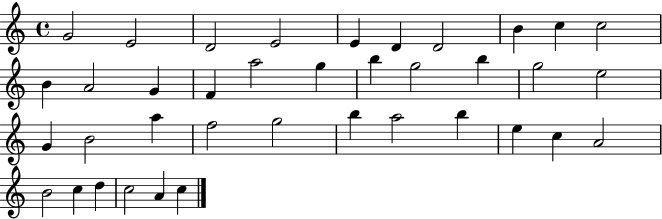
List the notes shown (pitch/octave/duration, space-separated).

G4/h E4/h D4/h E4/h E4/q D4/q D4/h B4/q C5/q C5/h B4/q A4/h G4/q F4/q A5/h G5/q B5/q G5/h B5/q G5/h E5/h G4/q B4/h A5/q F5/h G5/h B5/q A5/h B5/q E5/q C5/q A4/h B4/h C5/q D5/q C5/h A4/q C5/q